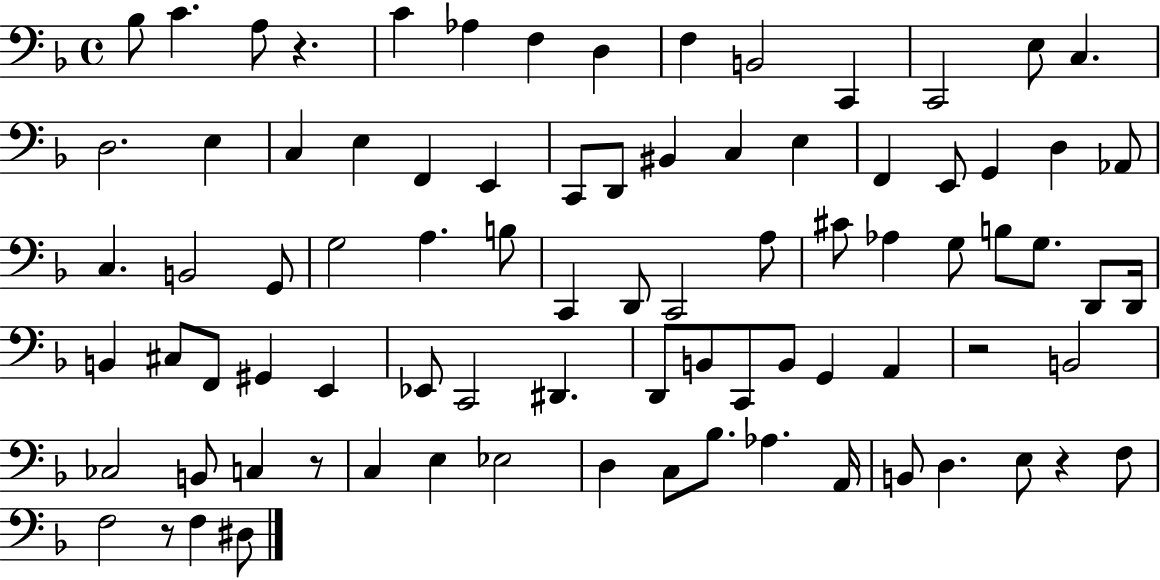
{
  \clef bass
  \time 4/4
  \defaultTimeSignature
  \key f \major
  bes8 c'4. a8 r4. | c'4 aes4 f4 d4 | f4 b,2 c,4 | c,2 e8 c4. | \break d2. e4 | c4 e4 f,4 e,4 | c,8 d,8 bis,4 c4 e4 | f,4 e,8 g,4 d4 aes,8 | \break c4. b,2 g,8 | g2 a4. b8 | c,4 d,8 c,2 a8 | cis'8 aes4 g8 b8 g8. d,8 d,16 | \break b,4 cis8 f,8 gis,4 e,4 | ees,8 c,2 dis,4. | d,8 b,8 c,8 b,8 g,4 a,4 | r2 b,2 | \break ces2 b,8 c4 r8 | c4 e4 ees2 | d4 c8 bes8. aes4. a,16 | b,8 d4. e8 r4 f8 | \break f2 r8 f4 dis8 | \bar "|."
}